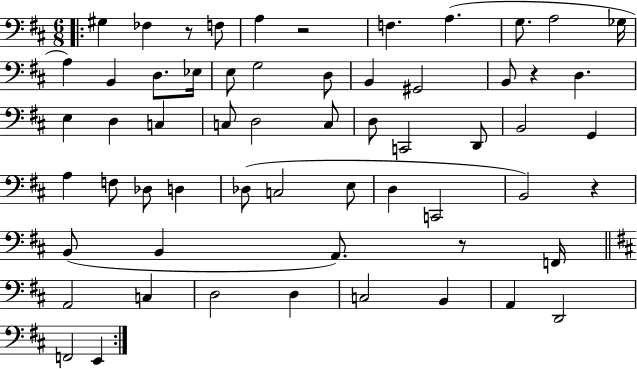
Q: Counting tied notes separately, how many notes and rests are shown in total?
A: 60